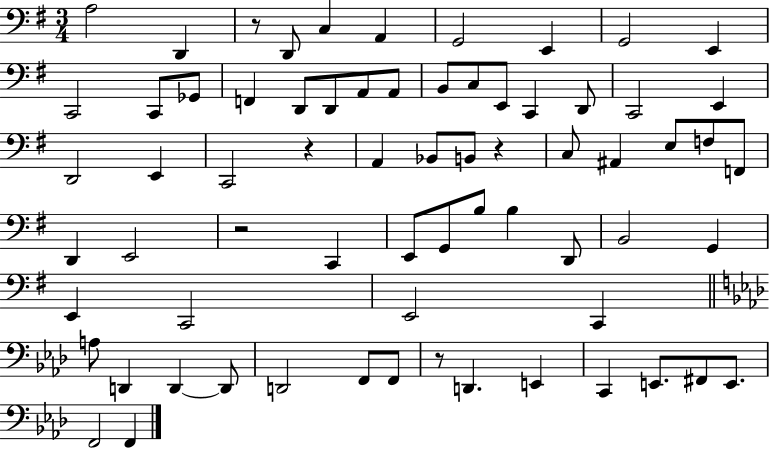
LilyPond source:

{
  \clef bass
  \numericTimeSignature
  \time 3/4
  \key g \major
  a2 d,4 | r8 d,8 c4 a,4 | g,2 e,4 | g,2 e,4 | \break c,2 c,8 ges,8 | f,4 d,8 d,8 a,8 a,8 | b,8 c8 e,8 c,4 d,8 | c,2 e,4 | \break d,2 e,4 | c,2 r4 | a,4 bes,8 b,8 r4 | c8 ais,4 e8 f8 f,8 | \break d,4 e,2 | r2 c,4 | e,8 g,8 b8 b4 d,8 | b,2 g,4 | \break e,4 c,2 | e,2 c,4 | \bar "||" \break \key aes \major a8 d,4 d,4~ d,8 | d,2 f,8 f,8 | r8 d,4. e,4 | c,4 e,8. fis,8 e,8. | \break f,2 f,4 | \bar "|."
}